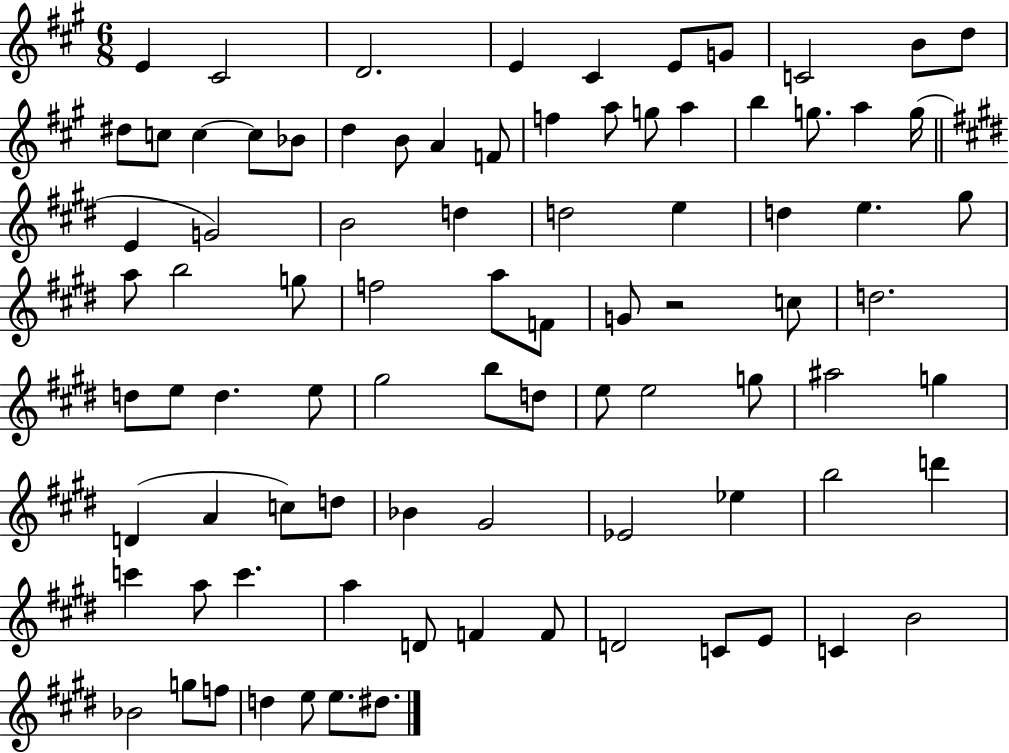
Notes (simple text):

E4/q C#4/h D4/h. E4/q C#4/q E4/e G4/e C4/h B4/e D5/e D#5/e C5/e C5/q C5/e Bb4/e D5/q B4/e A4/q F4/e F5/q A5/e G5/e A5/q B5/q G5/e. A5/q G5/s E4/q G4/h B4/h D5/q D5/h E5/q D5/q E5/q. G#5/e A5/e B5/h G5/e F5/h A5/e F4/e G4/e R/h C5/e D5/h. D5/e E5/e D5/q. E5/e G#5/h B5/e D5/e E5/e E5/h G5/e A#5/h G5/q D4/q A4/q C5/e D5/e Bb4/q G#4/h Eb4/h Eb5/q B5/h D6/q C6/q A5/e C6/q. A5/q D4/e F4/q F4/e D4/h C4/e E4/e C4/q B4/h Bb4/h G5/e F5/e D5/q E5/e E5/e. D#5/e.